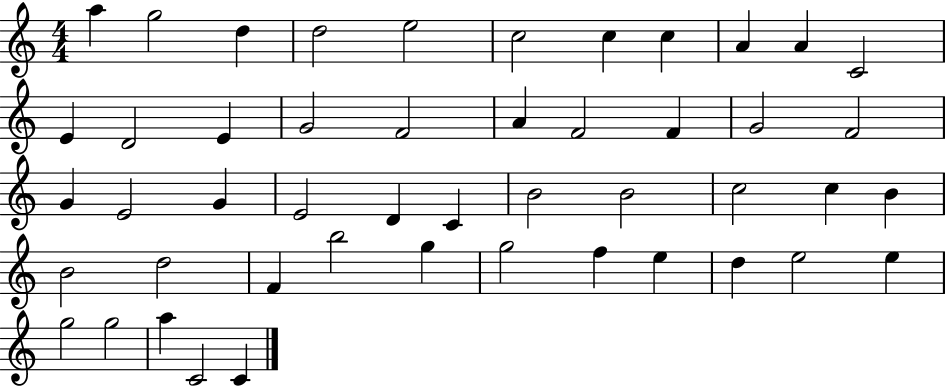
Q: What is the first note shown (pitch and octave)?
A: A5